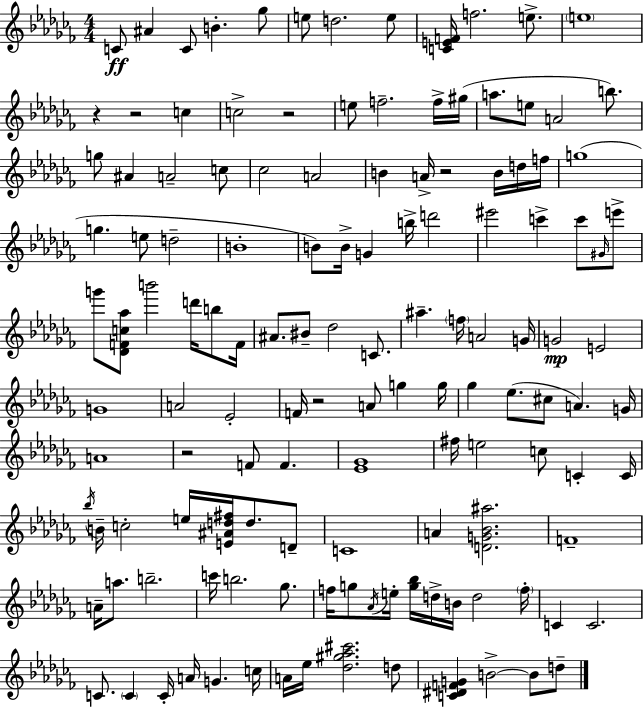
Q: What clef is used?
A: treble